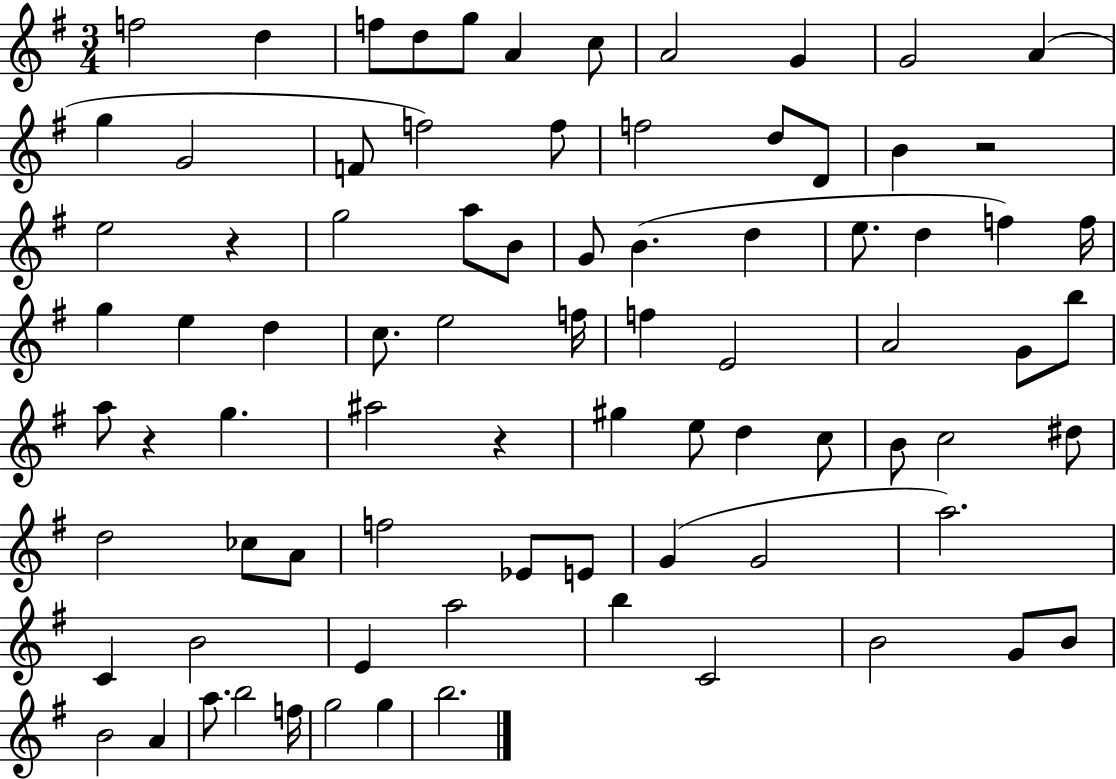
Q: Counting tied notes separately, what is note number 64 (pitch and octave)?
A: E4